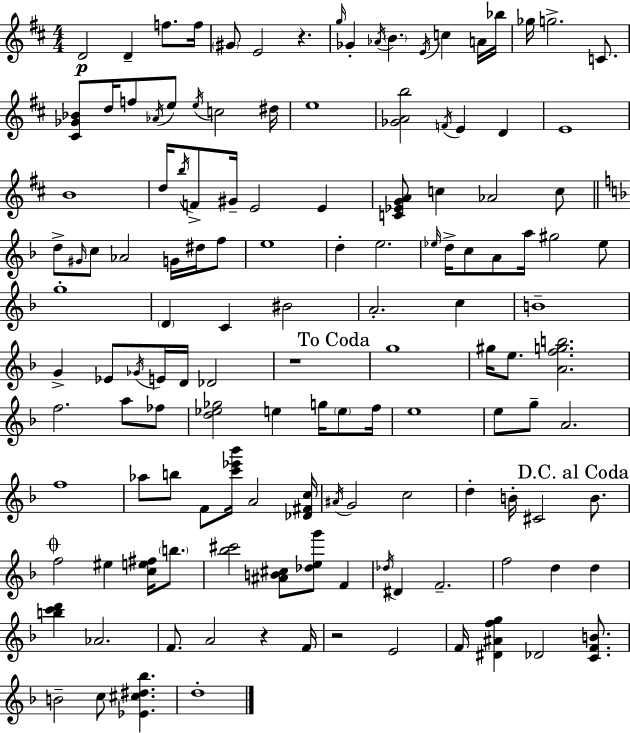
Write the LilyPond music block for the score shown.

{
  \clef treble
  \numericTimeSignature
  \time 4/4
  \key d \major
  d'2\p d'4-- f''8. f''16 | \parenthesize gis'8 e'2 r4. | \grace { g''16 } ges'4-. \acciaccatura { aes'16 } \parenthesize b'4. \acciaccatura { e'16 } c''4 a'16 bes''16 | ges''16 g''2.-> c'8. | \break <cis' ges' bes'>8 d''16 f''8 \acciaccatura { aes'16 } e''8 \acciaccatura { e''16 } c''2 dis''16 | e''1 | <ges' a' b''>2 \acciaccatura { f'16 } e'4 d'4 | e'1 | \break b'1 | d''16 \acciaccatura { b''16 } f'8-> gis'16-- e'2 e'4 | <c' ees' g' a'>8 c''4 aes'2 c''8 | \bar "||" \break \key d \minor d''8-> \grace { gis'16 } c''8 aes'2 g'16 dis''16 f''8 | e''1 | d''4-. e''2. | \grace { ees''16 } d''16-> c''8 a'8 a''16 gis''2 ees''8 | \break g''1-. | \parenthesize d'4 c'4 bis'2 | a'2.-. c''4 | b'1-- | \break g'4-> ees'8 \acciaccatura { ges'16 } e'16 d'16 des'2 | r1 | \once \override Score.RehearsalMark.break-visibility = #begin-of-line-invisible \once \override Score.RehearsalMark.self-alignment-X = #RIGHT \mark "To Coda" g''1 | gis''16 e''8. <a' f'' g'' b''>2. | \break f''2. a''8 fes''8 | <d'' ees'' ges''>2 e''4 g''16 \parenthesize e''8 f''16 | e''1 | e''8 g''8-- a'2. | \break f''1 | aes''8 b''8 f'8 <c''' ees''' bes'''>16 a'2 <des' fis' c''>16 | \acciaccatura { ais'16 } g'2 c''2 | d''4-. b'16-. cis'2 b'8. | \break \once \override Score.RehearsalMark.break-visibility = #begin-of-line-invisible \once \override Score.RehearsalMark.self-alignment-X = #RIGHT \mark "D.C. al Coda" <>^\markup { \musicglyph "scripts.coda" } f''2 eis''4 <c'' e'' fis''>16 \parenthesize b''8. | <bes'' cis'''>2 <ais' b' cis''>8 <des'' e'' g'''>8 f'4 | \acciaccatura { des''16 } dis'4 f'2.-- | f''2 d''4 d''4 | \break <b'' c''' d'''>4 aes'2. | f'8. a'2 r4 f'16 | r2 e'2 | f'16 <dis' ais' f'' g''>4 des'2 <c' f' b'>8. | \break b'2-- c''8 <ees' cis'' dis'' bes''>4. | d''1-. | \bar "|."
}